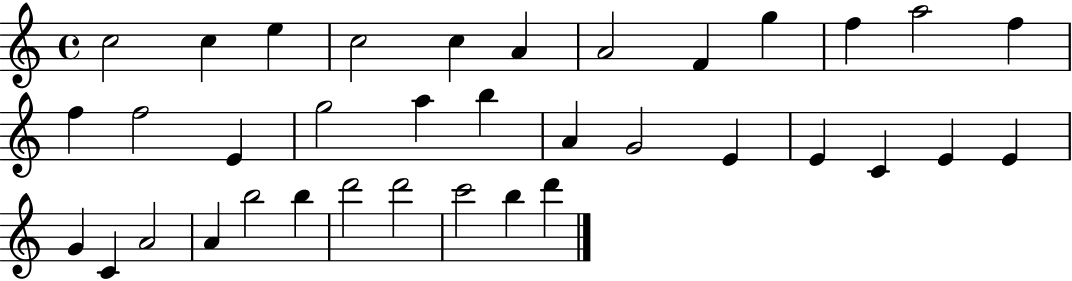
{
  \clef treble
  \time 4/4
  \defaultTimeSignature
  \key c \major
  c''2 c''4 e''4 | c''2 c''4 a'4 | a'2 f'4 g''4 | f''4 a''2 f''4 | \break f''4 f''2 e'4 | g''2 a''4 b''4 | a'4 g'2 e'4 | e'4 c'4 e'4 e'4 | \break g'4 c'4 a'2 | a'4 b''2 b''4 | d'''2 d'''2 | c'''2 b''4 d'''4 | \break \bar "|."
}